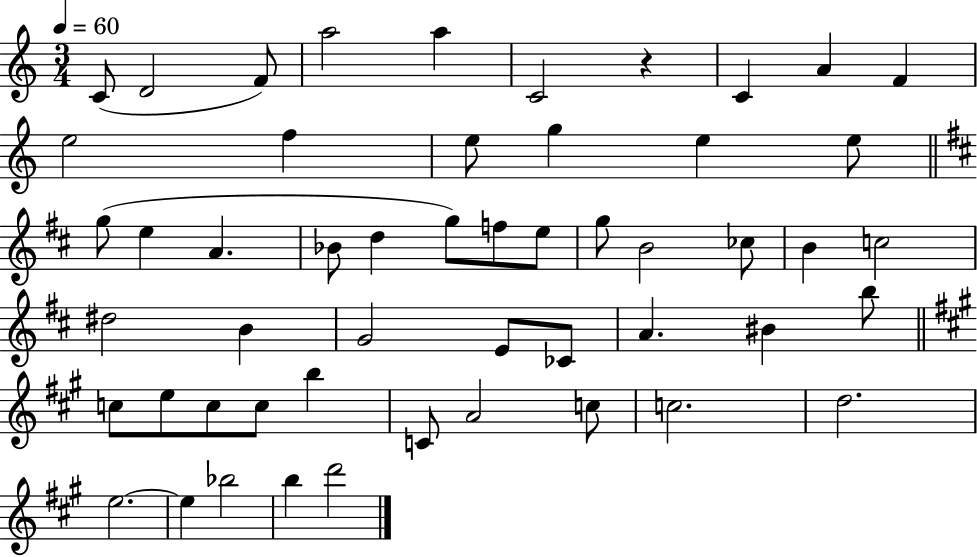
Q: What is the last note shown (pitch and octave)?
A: D6